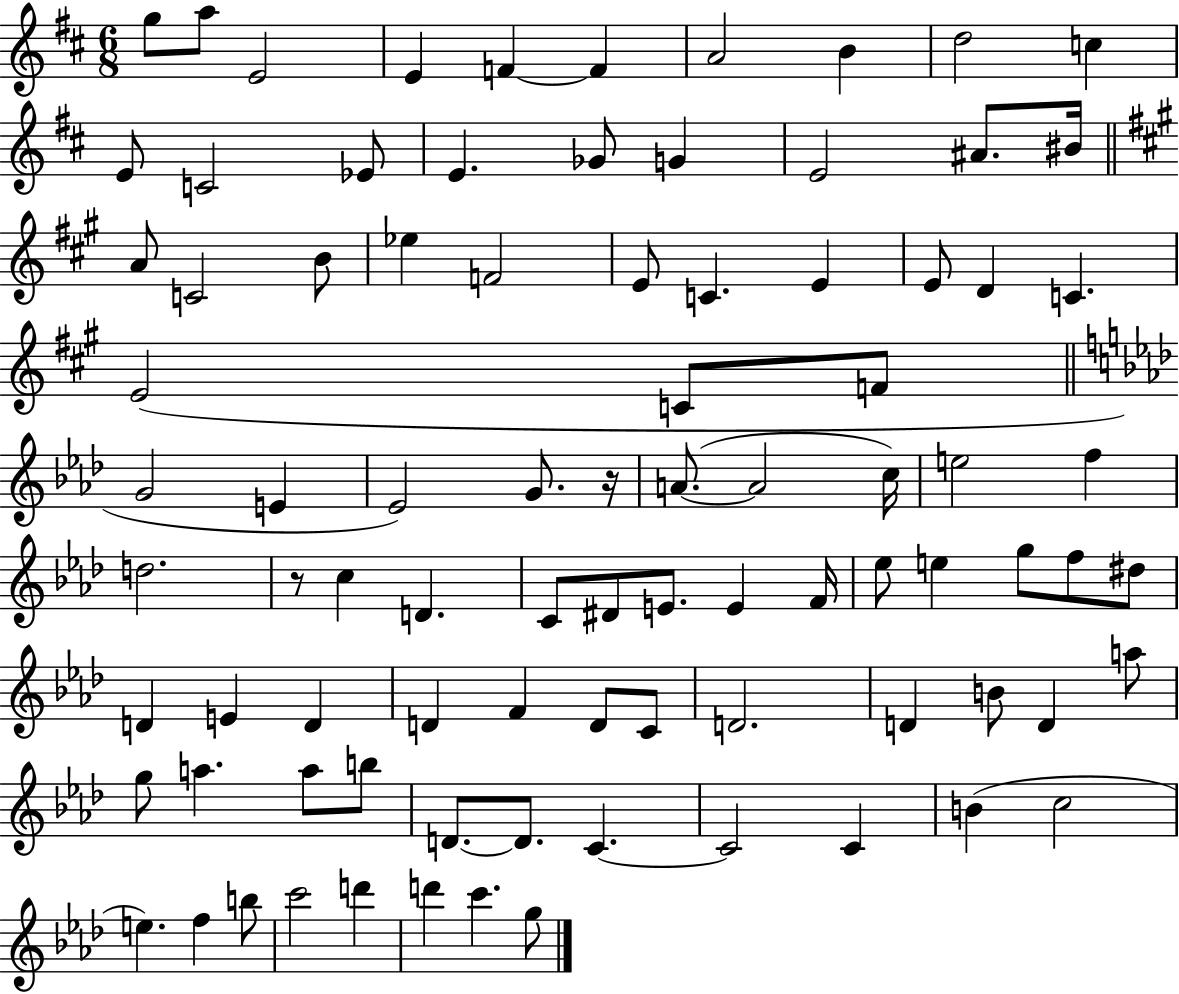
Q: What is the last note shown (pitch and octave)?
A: G5